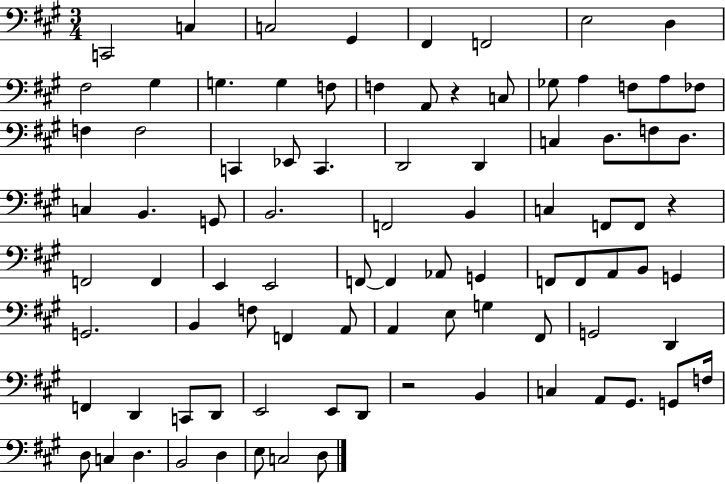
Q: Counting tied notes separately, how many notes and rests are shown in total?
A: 89